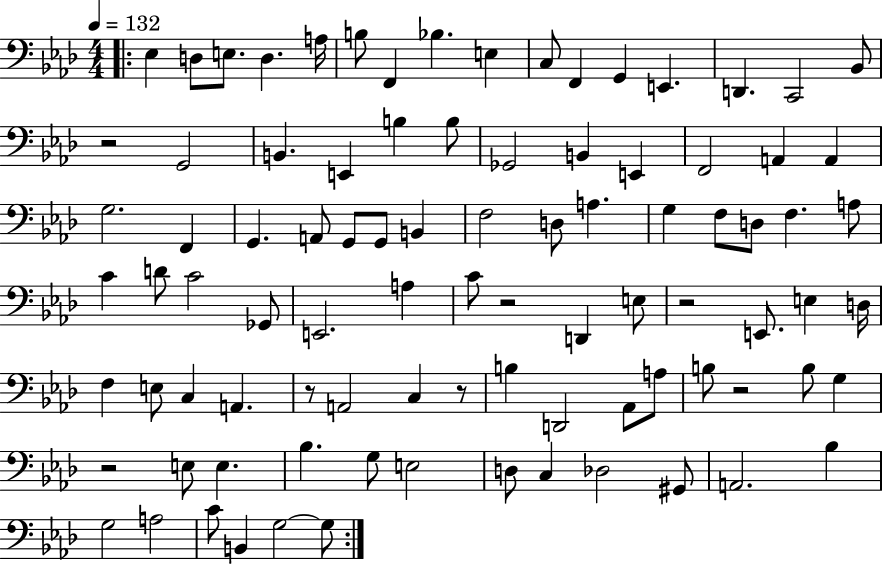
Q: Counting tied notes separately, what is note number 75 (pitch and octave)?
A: Db3